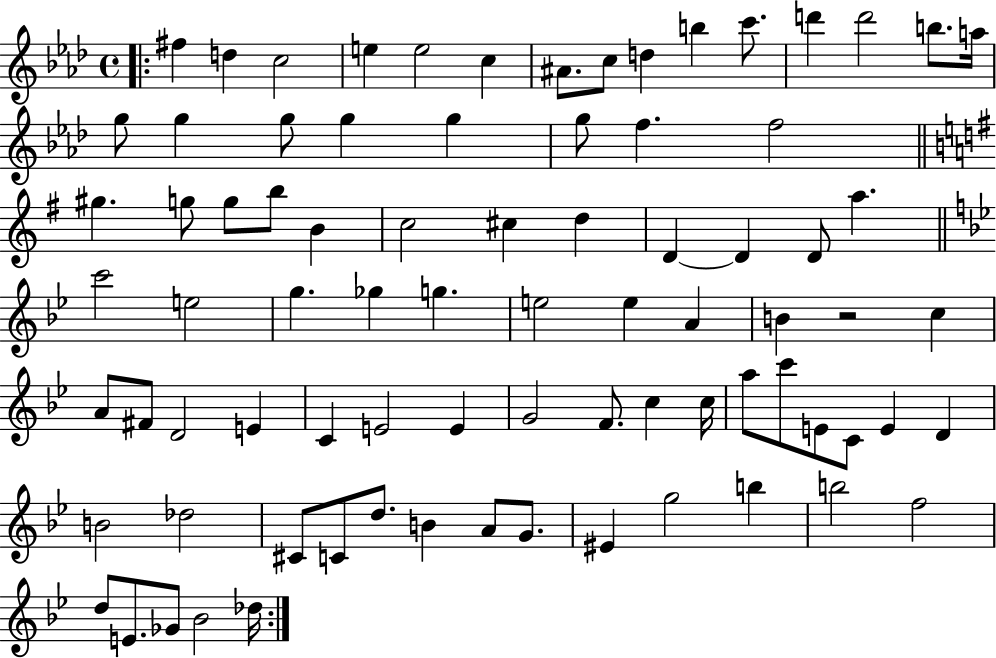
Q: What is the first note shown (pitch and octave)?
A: F#5